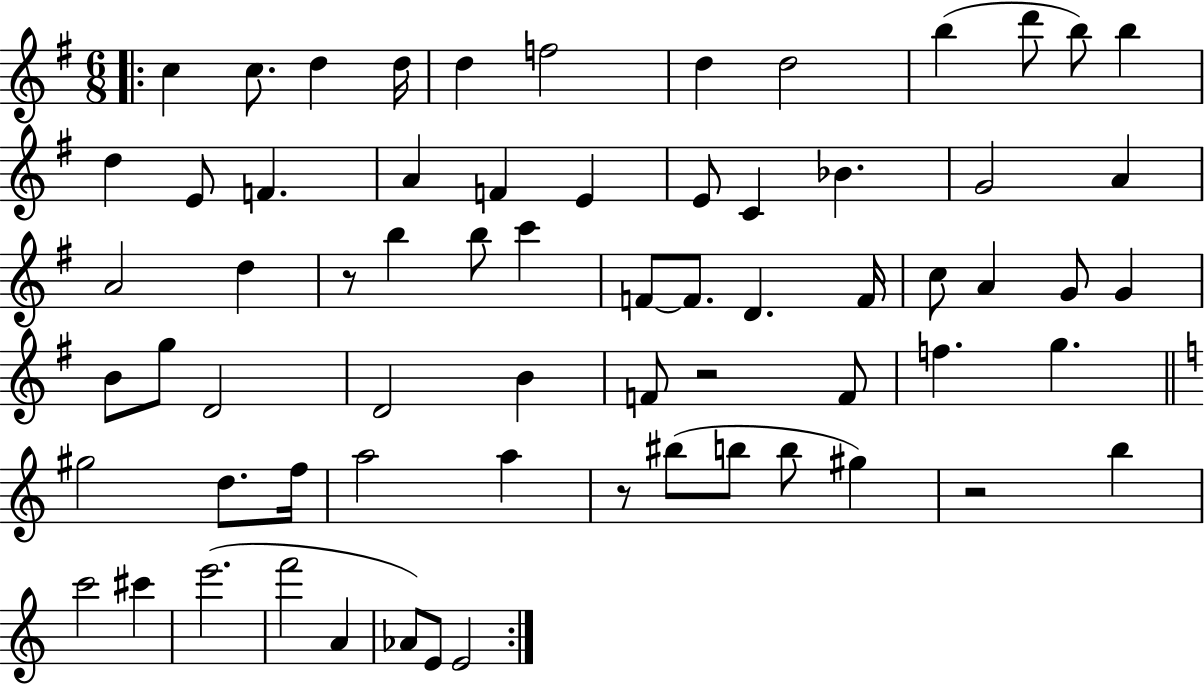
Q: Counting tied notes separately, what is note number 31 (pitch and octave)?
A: D4